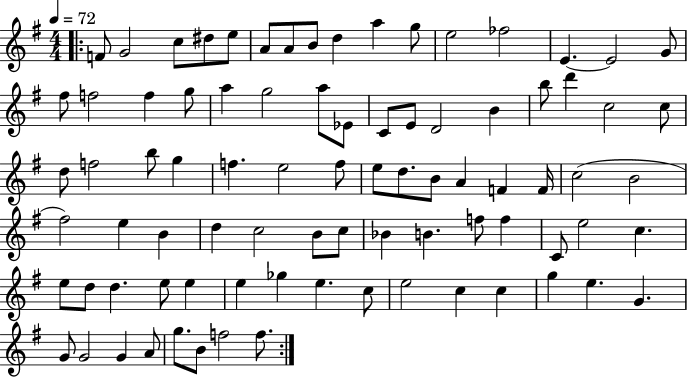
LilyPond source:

{
  \clef treble
  \numericTimeSignature
  \time 4/4
  \key g \major
  \tempo 4 = 72
  \repeat volta 2 { \bar ".|:" f'8 g'2 c''8 dis''8 e''8 | a'8 a'8 b'8 d''4 a''4 g''8 | e''2 fes''2 | e'4.~ e'2 g'8 | \break fis''8 f''2 f''4 g''8 | a''4 g''2 a''8 ees'8 | c'8 e'8 d'2 b'4 | b''8 d'''4 c''2 c''8 | \break d''8 f''2 b''8 g''4 | f''4. e''2 f''8 | e''8 d''8. b'8 a'4 f'4 f'16 | c''2( b'2 | \break fis''2) e''4 b'4 | d''4 c''2 b'8 c''8 | bes'4 b'4. f''8 f''4 | c'8 e''2 c''4. | \break e''8 d''8 d''4. e''8 e''4 | e''4 ges''4 e''4. c''8 | e''2 c''4 c''4 | g''4 e''4. g'4. | \break g'8 g'2 g'4 a'8 | g''8. b'8 f''2 f''8. | }
}